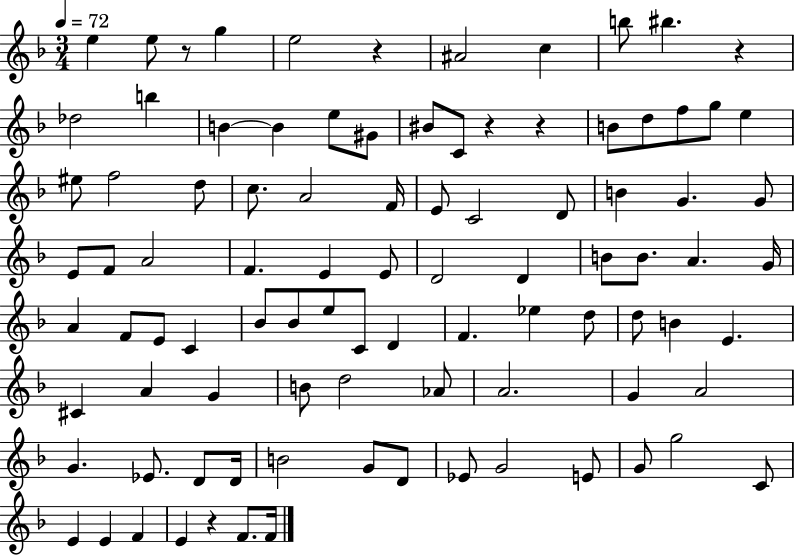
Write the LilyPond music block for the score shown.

{
  \clef treble
  \numericTimeSignature
  \time 3/4
  \key f \major
  \tempo 4 = 72
  e''4 e''8 r8 g''4 | e''2 r4 | ais'2 c''4 | b''8 bis''4. r4 | \break des''2 b''4 | b'4~ b'4 e''8 gis'8 | bis'8 c'8 r4 r4 | b'8 d''8 f''8 g''8 e''4 | \break eis''8 f''2 d''8 | c''8. a'2 f'16 | e'8 c'2 d'8 | b'4 g'4. g'8 | \break e'8 f'8 a'2 | f'4. e'4 e'8 | d'2 d'4 | b'8 b'8. a'4. g'16 | \break a'4 f'8 e'8 c'4 | bes'8 bes'8 e''8 c'8 d'4 | f'4. ees''4 d''8 | d''8 b'4 e'4. | \break cis'4 a'4 g'4 | b'8 d''2 aes'8 | a'2. | g'4 a'2 | \break g'4. ees'8. d'8 d'16 | b'2 g'8 d'8 | ees'8 g'2 e'8 | g'8 g''2 c'8 | \break e'4 e'4 f'4 | e'4 r4 f'8. f'16 | \bar "|."
}